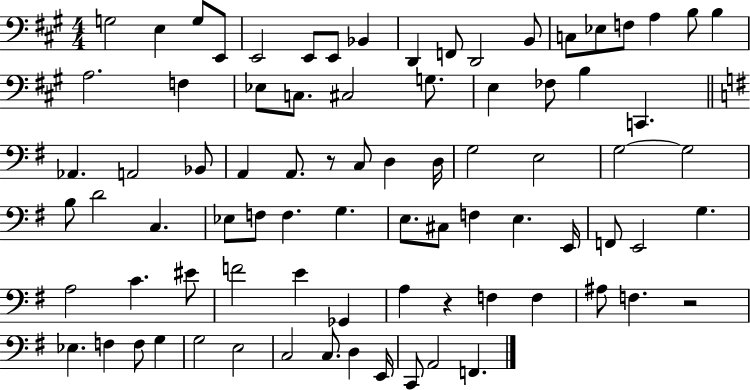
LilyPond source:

{
  \clef bass
  \numericTimeSignature
  \time 4/4
  \key a \major
  g2 e4 g8 e,8 | e,2 e,8 e,8 bes,4 | d,4 f,8 d,2 b,8 | c8 ees8 f8 a4 b8 b4 | \break a2. f4 | ees8 c8. cis2 g8. | e4 fes8 b4 c,4. | \bar "||" \break \key g \major aes,4. a,2 bes,8 | a,4 a,8. r8 c8 d4 d16 | g2 e2 | g2~ g2 | \break b8 d'2 c4. | ees8 f8 f4. g4. | e8. cis8 f4 e4. e,16 | f,8 e,2 g4. | \break a2 c'4. eis'8 | f'2 e'4 ges,4 | a4 r4 f4 f4 | ais8 f4. r2 | \break ees4. f4 f8 g4 | g2 e2 | c2 c8. d4 e,16 | c,8 a,2 f,4. | \break \bar "|."
}